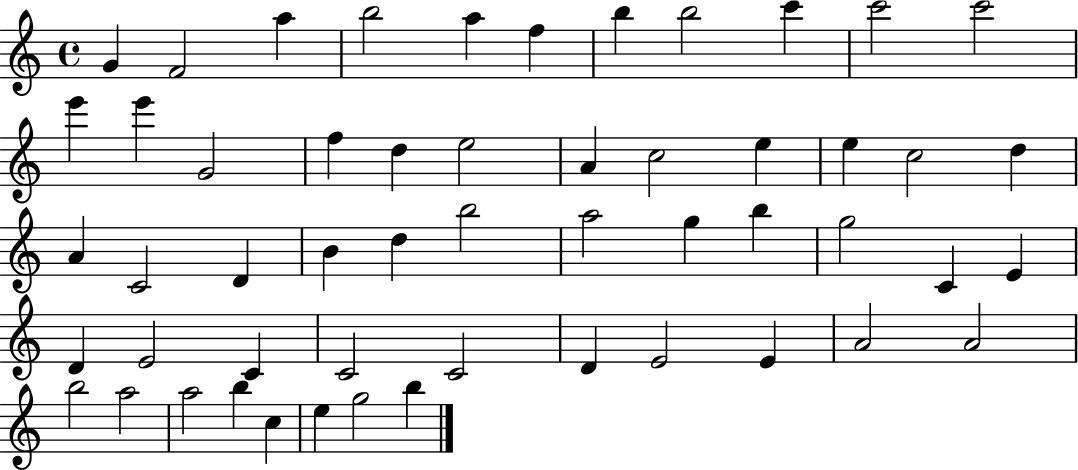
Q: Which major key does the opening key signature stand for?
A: C major